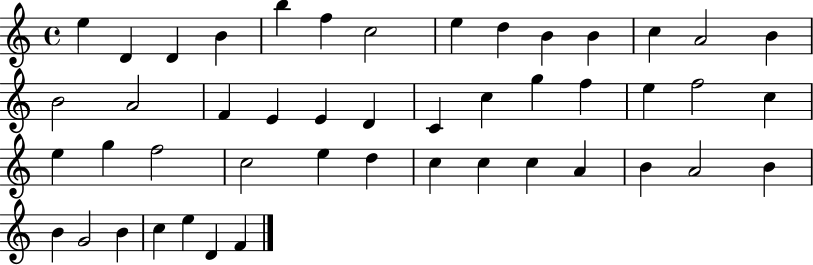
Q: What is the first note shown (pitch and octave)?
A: E5